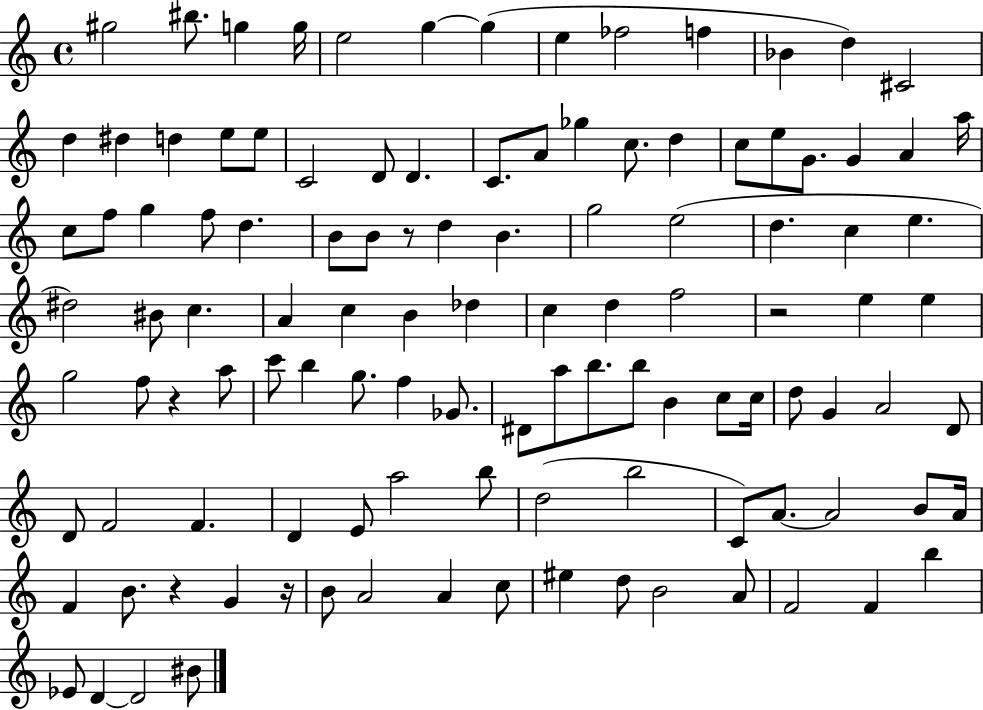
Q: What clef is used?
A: treble